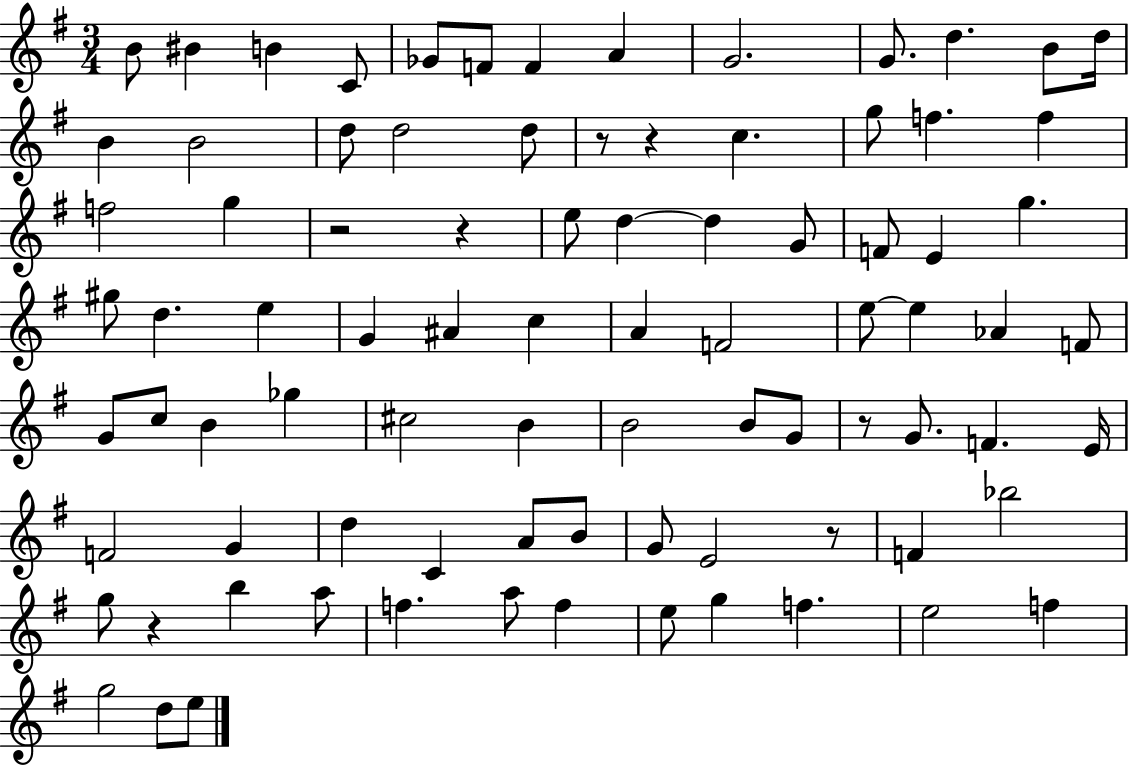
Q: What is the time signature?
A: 3/4